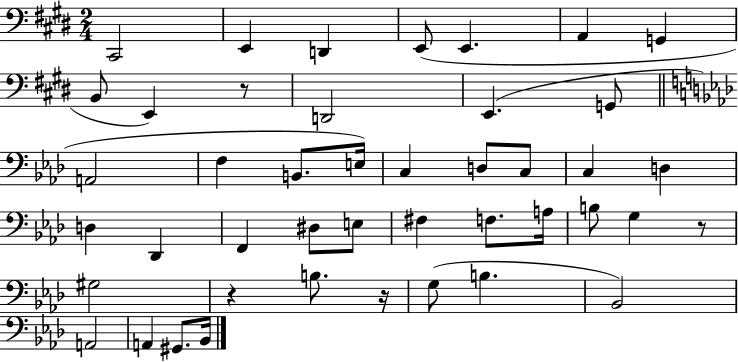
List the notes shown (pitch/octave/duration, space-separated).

C#2/h E2/q D2/q E2/e E2/q. A2/q G2/q B2/e E2/q R/e D2/h E2/q. G2/e A2/h F3/q B2/e. E3/s C3/q D3/e C3/e C3/q D3/q D3/q Db2/q F2/q D#3/e E3/e F#3/q F3/e. A3/s B3/e G3/q R/e G#3/h R/q B3/e. R/s G3/e B3/q. Bb2/h A2/h A2/q G#2/e. Bb2/s